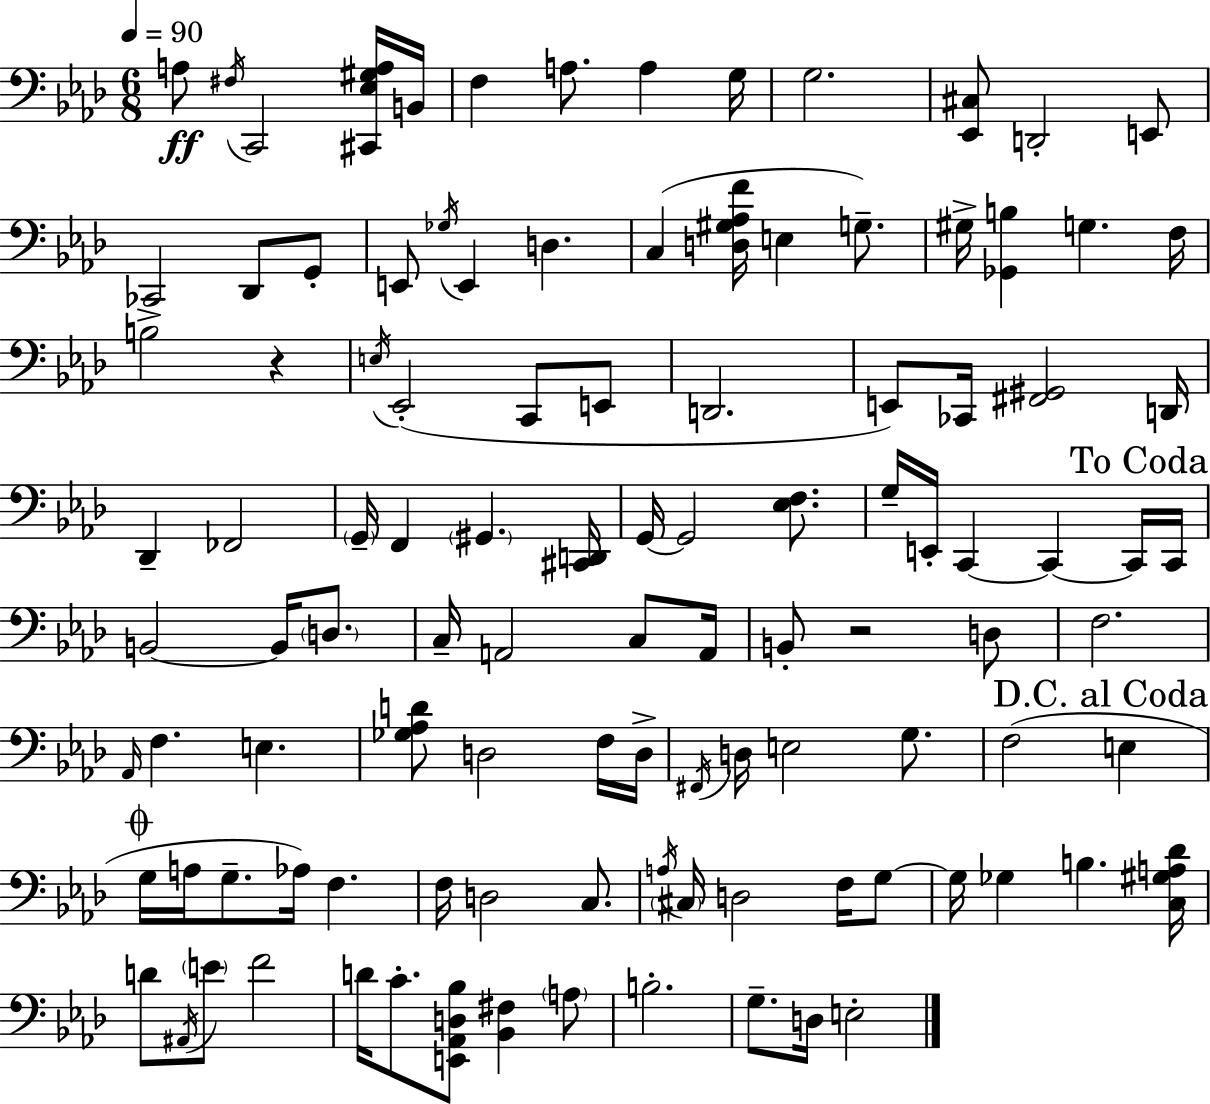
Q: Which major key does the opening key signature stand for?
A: Ab major